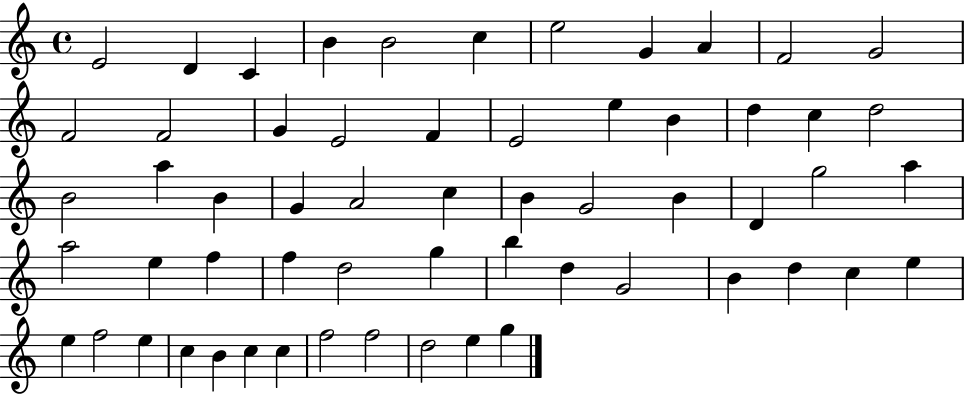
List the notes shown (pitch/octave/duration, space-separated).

E4/h D4/q C4/q B4/q B4/h C5/q E5/h G4/q A4/q F4/h G4/h F4/h F4/h G4/q E4/h F4/q E4/h E5/q B4/q D5/q C5/q D5/h B4/h A5/q B4/q G4/q A4/h C5/q B4/q G4/h B4/q D4/q G5/h A5/q A5/h E5/q F5/q F5/q D5/h G5/q B5/q D5/q G4/h B4/q D5/q C5/q E5/q E5/q F5/h E5/q C5/q B4/q C5/q C5/q F5/h F5/h D5/h E5/q G5/q